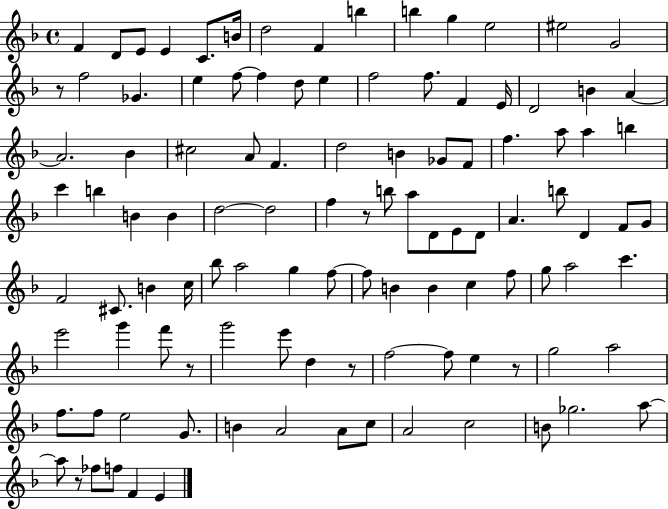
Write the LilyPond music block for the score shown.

{
  \clef treble
  \time 4/4
  \defaultTimeSignature
  \key f \major
  f'4 d'8 e'8 e'4 c'8. b'16 | d''2 f'4 b''4 | b''4 g''4 e''2 | eis''2 g'2 | \break r8 f''2 ges'4. | e''4 f''8~ f''4 d''8 e''4 | f''2 f''8. f'4 e'16 | d'2 b'4 a'4~ | \break a'2. bes'4 | cis''2 a'8 f'4. | d''2 b'4 ges'8 f'8 | f''4. a''8 a''4 b''4 | \break c'''4 b''4 b'4 b'4 | d''2~ d''2 | f''4 r8 b''8 a''8 d'8 e'8 d'8 | a'4. b''8 d'4 f'8 g'8 | \break f'2 cis'8. b'4 c''16 | bes''8 a''2 g''4 f''8~ | f''8 b'4 b'4 c''4 f''8 | g''8 a''2 c'''4. | \break e'''2 g'''4 f'''8 r8 | g'''2 e'''8 d''4 r8 | f''2~ f''8 e''4 r8 | g''2 a''2 | \break f''8. f''8 e''2 g'8. | b'4 a'2 a'8 c''8 | a'2 c''2 | b'8 ges''2. a''8~ | \break a''8 r8 fes''8 f''8 f'4 e'4 | \bar "|."
}